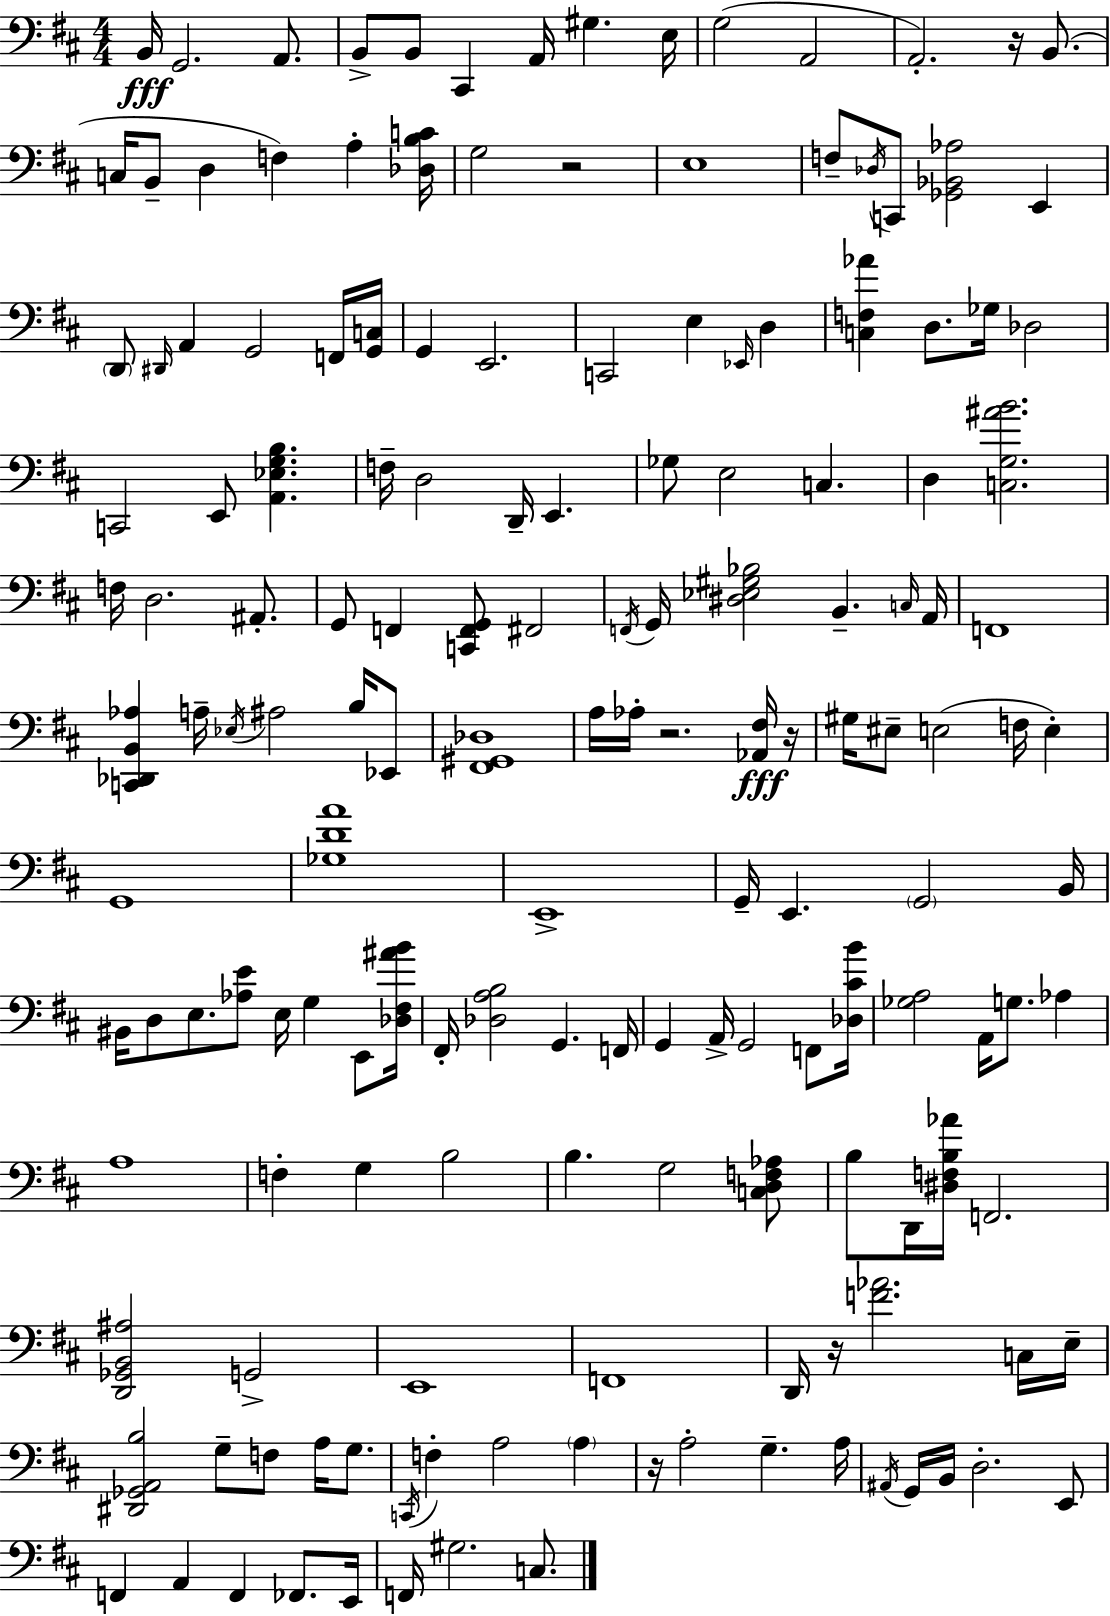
B2/s G2/h. A2/e. B2/e B2/e C#2/q A2/s G#3/q. E3/s G3/h A2/h A2/h. R/s B2/e. C3/s B2/e D3/q F3/q A3/q [Db3,B3,C4]/s G3/h R/h E3/w F3/e {Db3/s} C2/e [Gb2,Bb2,Ab3]/h E2/q D2/e {D#2/s} A2/q G2/h F2/s [G2,C3]/s G2/q E2/h. C2/h E3/q {Eb2/s} D3/q [C3,F3,Ab4]/q D3/e. Gb3/s Db3/h C2/h E2/e [A2,Eb3,G3,B3]/q. F3/s D3/h D2/s E2/q. Gb3/e E3/h C3/q. D3/q [C3,G3,A#4,B4]/h. F3/s D3/h. A#2/e. G2/e F2/q [C2,F2,G2]/e F#2/h {F2/s} G2/s [D#3,Eb3,G#3,Bb3]/h B2/q. {C3/s} A2/s F2/w [C2,Db2,B2,Ab3]/q A3/s {Eb3/s} A#3/h B3/s Eb2/e [F#2,G#2,Db3]/w A3/s Ab3/s R/h. [Ab2,F#3]/s R/s G#3/s E#3/e E3/h F3/s E3/q G2/w [Gb3,D4,A4]/w E2/w G2/s E2/q. G2/h B2/s B#2/s D3/e E3/e. [Ab3,E4]/e E3/s G3/q E2/e [Db3,F#3,A#4,B4]/s F#2/s [Db3,A3,B3]/h G2/q. F2/s G2/q A2/s G2/h F2/e [Db3,C#4,B4]/s [Gb3,A3]/h A2/s G3/e. Ab3/q A3/w F3/q G3/q B3/h B3/q. G3/h [C3,D3,F3,Ab3]/e B3/e D2/s [D#3,F3,B3,Ab4]/s F2/h. [D2,Gb2,B2,A#3]/h G2/h E2/w F2/w D2/s R/s [F4,Ab4]/h. C3/s E3/s [D#2,Gb2,A2,B3]/h G3/e F3/e A3/s G3/e. {C2/s} F3/q A3/h A3/q R/s A3/h G3/q. A3/s {A#2/s} G2/s B2/s D3/h. E2/e F2/q A2/q F2/q Fb2/e. E2/s F2/s G#3/h. C3/e.